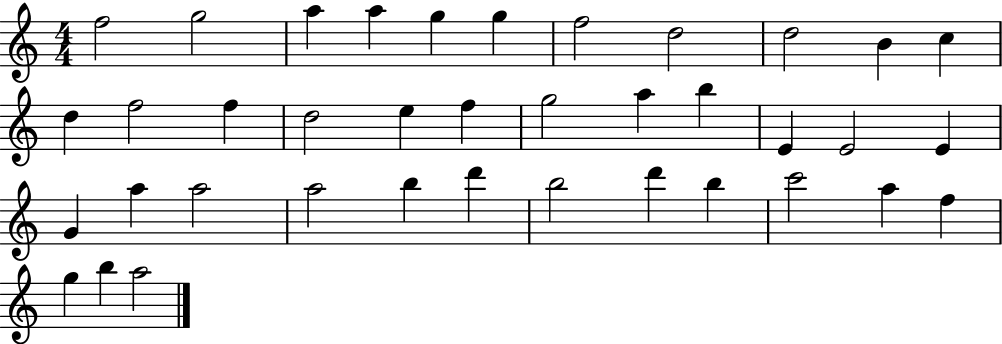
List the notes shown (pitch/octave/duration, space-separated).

F5/h G5/h A5/q A5/q G5/q G5/q F5/h D5/h D5/h B4/q C5/q D5/q F5/h F5/q D5/h E5/q F5/q G5/h A5/q B5/q E4/q E4/h E4/q G4/q A5/q A5/h A5/h B5/q D6/q B5/h D6/q B5/q C6/h A5/q F5/q G5/q B5/q A5/h